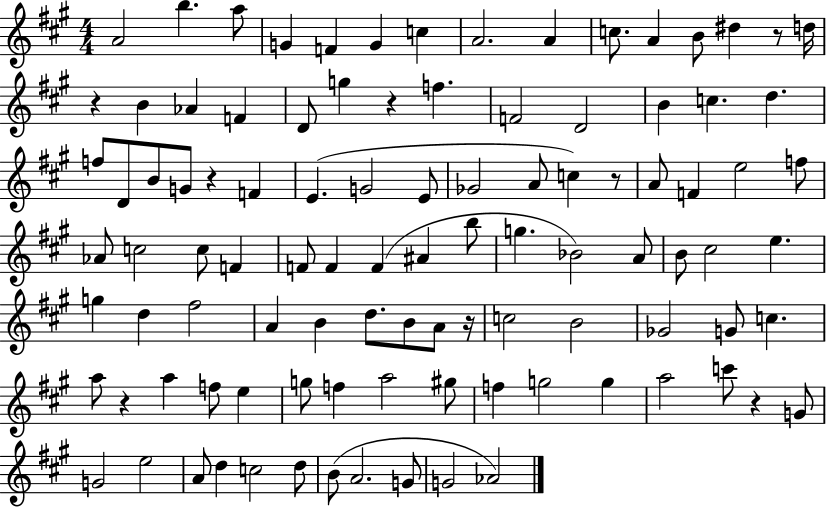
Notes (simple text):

A4/h B5/q. A5/e G4/q F4/q G4/q C5/q A4/h. A4/q C5/e. A4/q B4/e D#5/q R/e D5/s R/q B4/q Ab4/q F4/q D4/e G5/q R/q F5/q. F4/h D4/h B4/q C5/q. D5/q. F5/e D4/e B4/e G4/e R/q F4/q E4/q. G4/h E4/e Gb4/h A4/e C5/q R/e A4/e F4/q E5/h F5/e Ab4/e C5/h C5/e F4/q F4/e F4/q F4/q A#4/q B5/e G5/q. Bb4/h A4/e B4/e C#5/h E5/q. G5/q D5/q F#5/h A4/q B4/q D5/e. B4/e A4/e R/s C5/h B4/h Gb4/h G4/e C5/q. A5/e R/q A5/q F5/e E5/q G5/e F5/q A5/h G#5/e F5/q G5/h G5/q A5/h C6/e R/q G4/e G4/h E5/h A4/e D5/q C5/h D5/e B4/e A4/h. G4/e G4/h Ab4/h